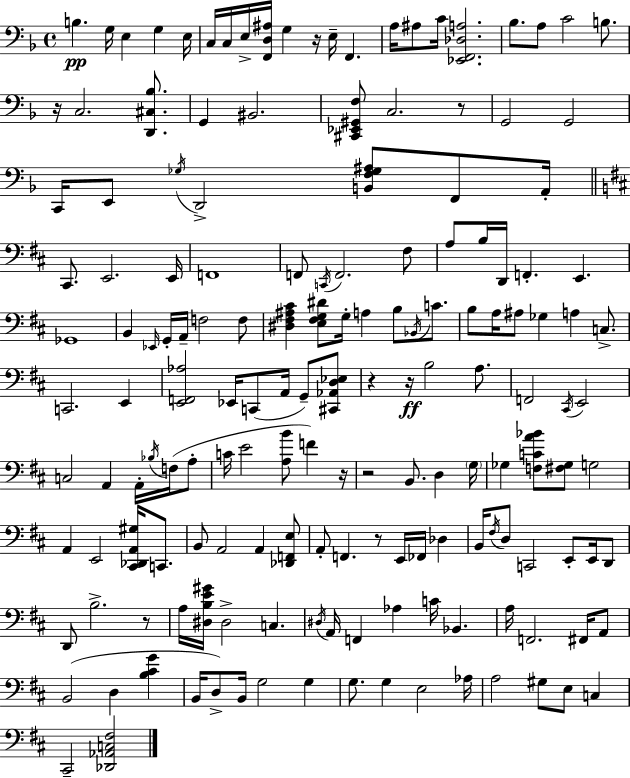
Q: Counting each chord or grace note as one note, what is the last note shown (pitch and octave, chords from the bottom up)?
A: [Db2,Ab2,C3,F#3]